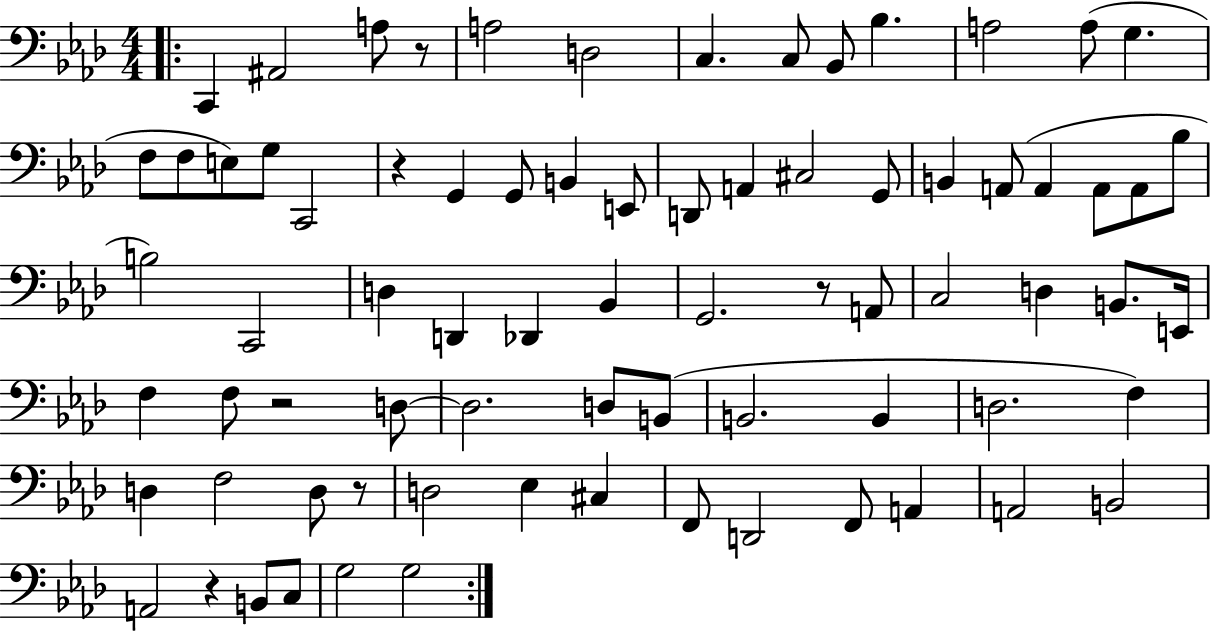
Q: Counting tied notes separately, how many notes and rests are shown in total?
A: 76